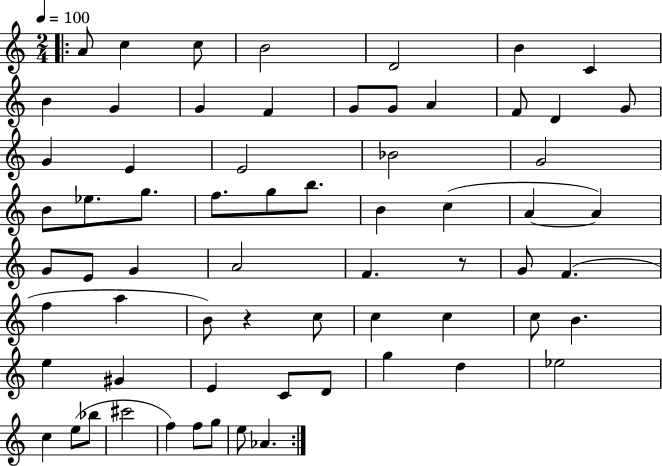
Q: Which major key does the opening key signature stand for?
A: C major